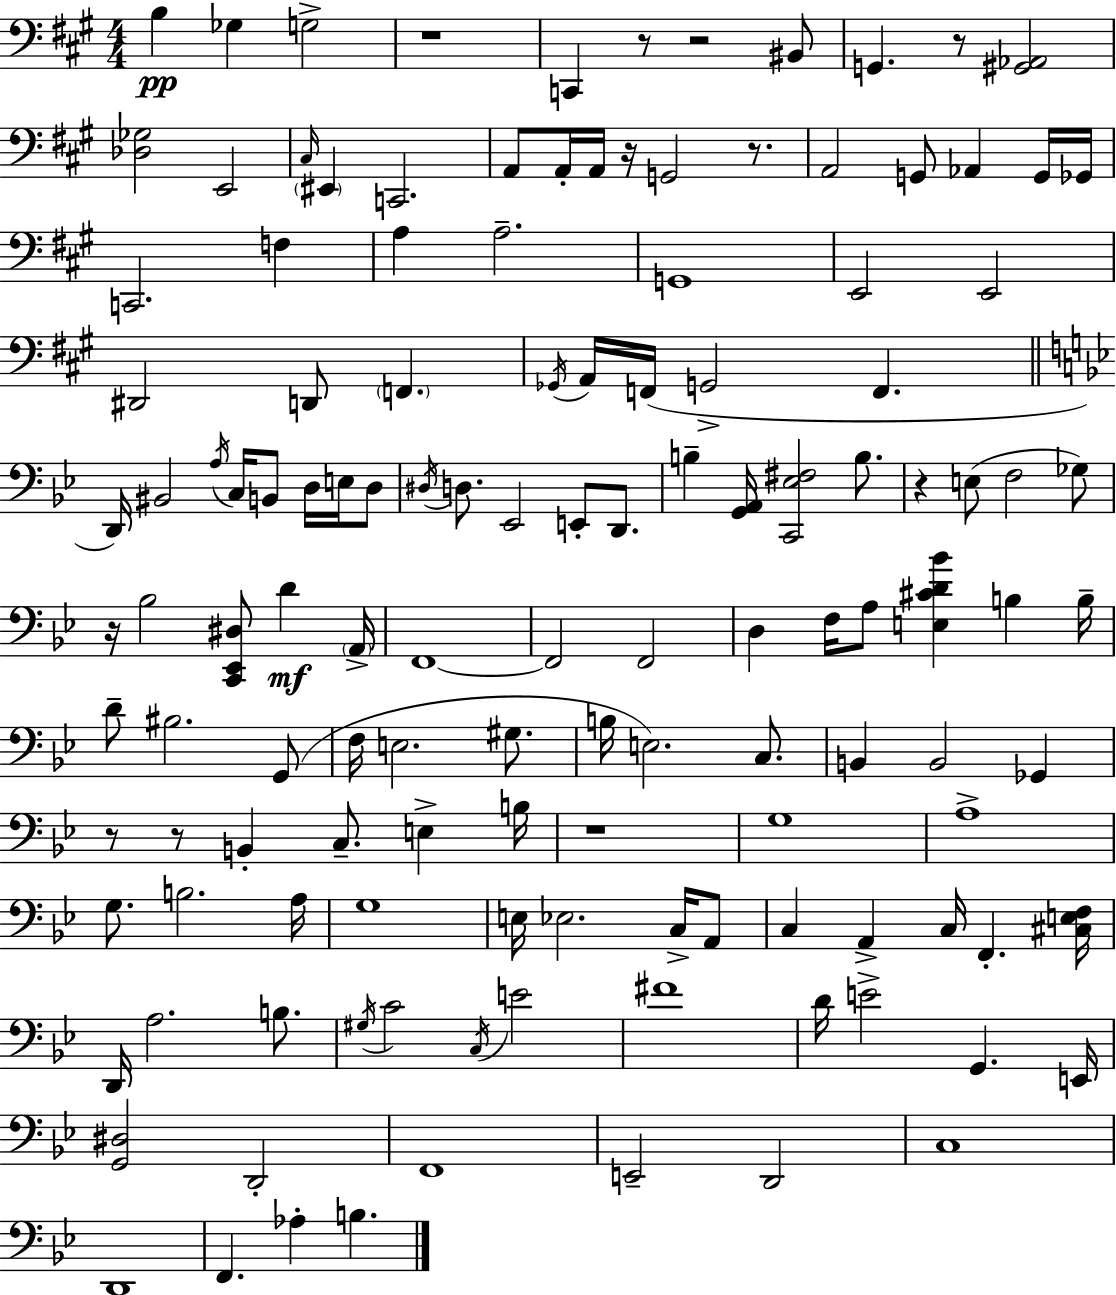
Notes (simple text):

B3/q Gb3/q G3/h R/w C2/q R/e R/h B#2/e G2/q. R/e [G#2,Ab2]/h [Db3,Gb3]/h E2/h {C#3/s} E#2/q C2/h. A2/e A2/s A2/s R/s G2/h R/e. A2/h G2/e Ab2/q G2/s Gb2/s C2/h. F3/q A3/q A3/h. G2/w E2/h E2/h D#2/h D2/e F2/q. {Gb2/s} A2/s F2/s G2/h F2/q. D2/s B#2/h {A3/s} C3/s B2/e D3/s E3/s D3/e {D#3/s} D3/e. Eb2/h E2/e D2/e. B3/q [G2,A2]/s [C2,Eb3,F#3]/h B3/e. R/q E3/e F3/h Gb3/e R/s Bb3/h [C2,Eb2,D#3]/e D4/q A2/s F2/w F2/h F2/h D3/q F3/s A3/e [E3,C#4,D4,Bb4]/q B3/q B3/s D4/e B#3/h. G2/e F3/s E3/h. G#3/e. B3/s E3/h. C3/e. B2/q B2/h Gb2/q R/e R/e B2/q C3/e. E3/q B3/s R/w G3/w A3/w G3/e. B3/h. A3/s G3/w E3/s Eb3/h. C3/s A2/e C3/q A2/q C3/s F2/q. [C#3,E3,F3]/s D2/s A3/h. B3/e. {G#3/s} C4/h {C3/s} E4/h F#4/w D4/s E4/h G2/q. E2/s [G2,D#3]/h D2/h F2/w E2/h D2/h C3/w D2/w F2/q. Ab3/q B3/q.